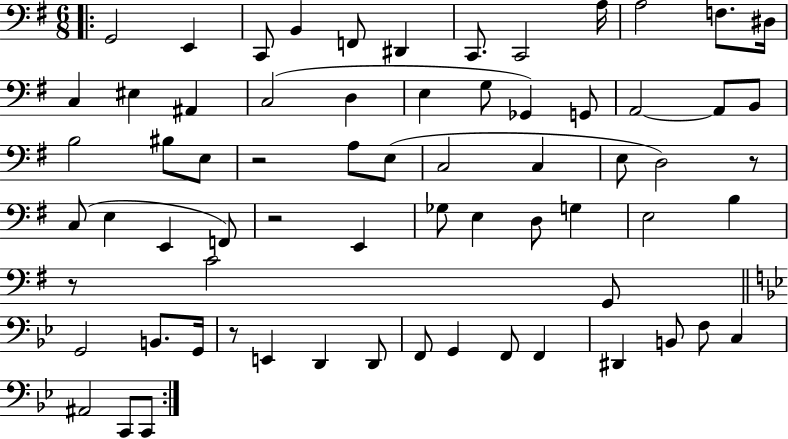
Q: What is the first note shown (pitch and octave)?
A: G2